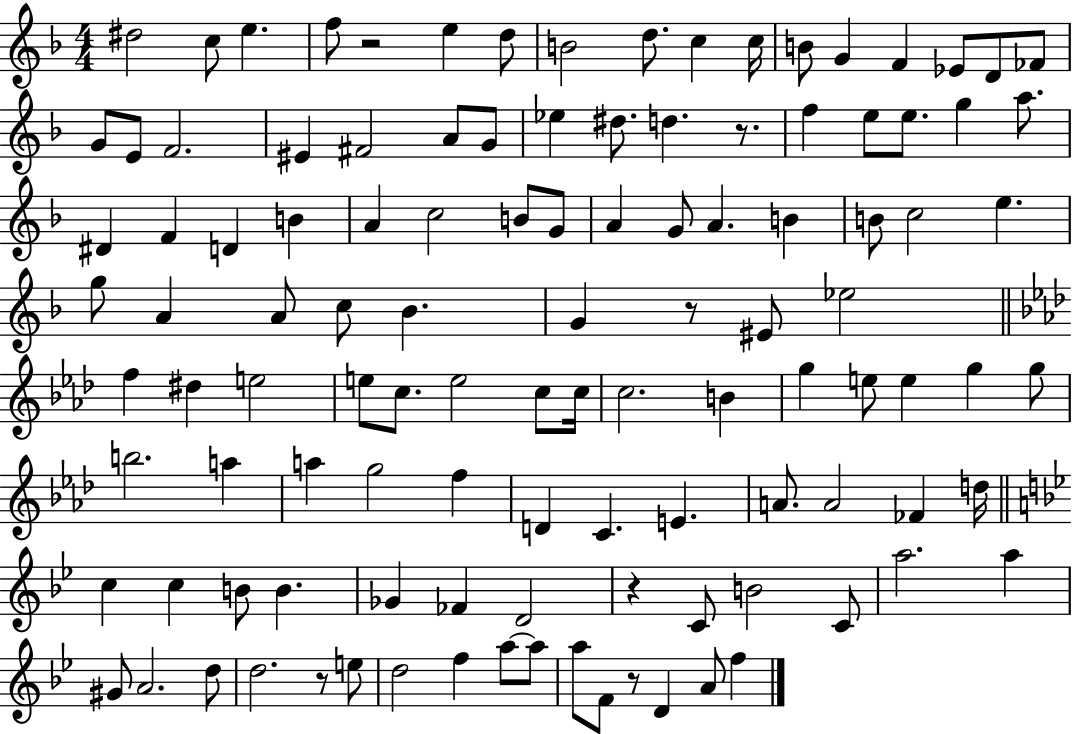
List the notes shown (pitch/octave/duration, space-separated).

D#5/h C5/e E5/q. F5/e R/h E5/q D5/e B4/h D5/e. C5/q C5/s B4/e G4/q F4/q Eb4/e D4/e Fb4/e G4/e E4/e F4/h. E#4/q F#4/h A4/e G4/e Eb5/q D#5/e. D5/q. R/e. F5/q E5/e E5/e. G5/q A5/e. D#4/q F4/q D4/q B4/q A4/q C5/h B4/e G4/e A4/q G4/e A4/q. B4/q B4/e C5/h E5/q. G5/e A4/q A4/e C5/e Bb4/q. G4/q R/e E#4/e Eb5/h F5/q D#5/q E5/h E5/e C5/e. E5/h C5/e C5/s C5/h. B4/q G5/q E5/e E5/q G5/q G5/e B5/h. A5/q A5/q G5/h F5/q D4/q C4/q. E4/q. A4/e. A4/h Fb4/q D5/s C5/q C5/q B4/e B4/q. Gb4/q Fb4/q D4/h R/q C4/e B4/h C4/e A5/h. A5/q G#4/e A4/h. D5/e D5/h. R/e E5/e D5/h F5/q A5/e A5/e A5/e F4/e R/e D4/q A4/e F5/q